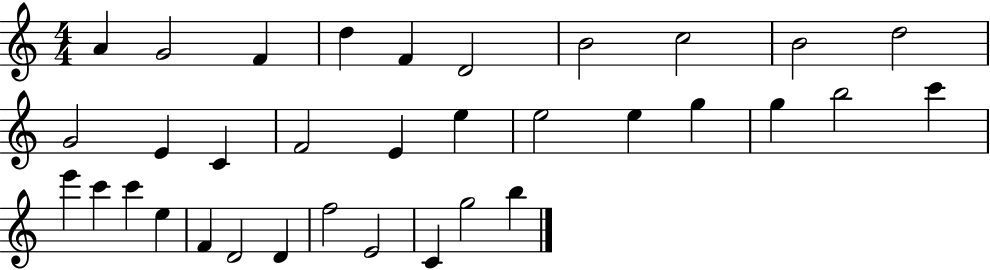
X:1
T:
M:4/4
L:1/8
K:C
A2 G4 F2 | d2 F2 D4 | B4 c4 | B4 d4 |
G4 E2 C2 | F4 E2 e2 | e4 e2 g2 | g2 b4 c'2 |
e'2 c'2 c'2 e2 | F2 D4 D2 | f4 E4 | C2 g4 b2 |]